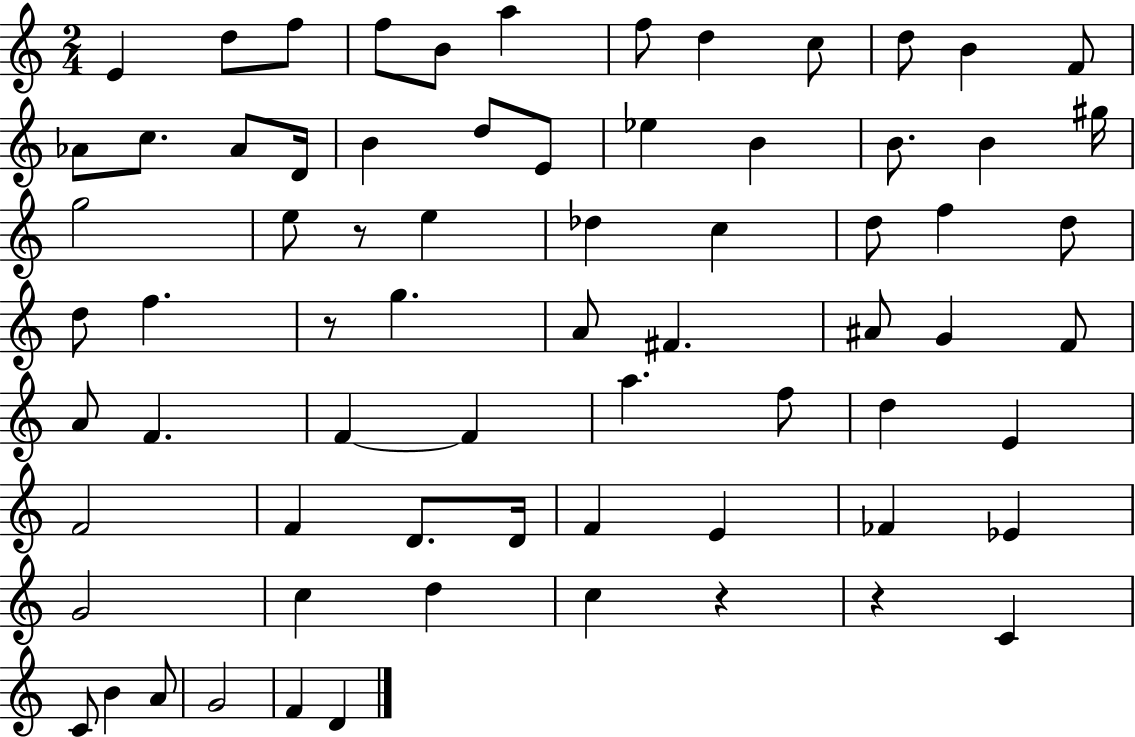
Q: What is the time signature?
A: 2/4